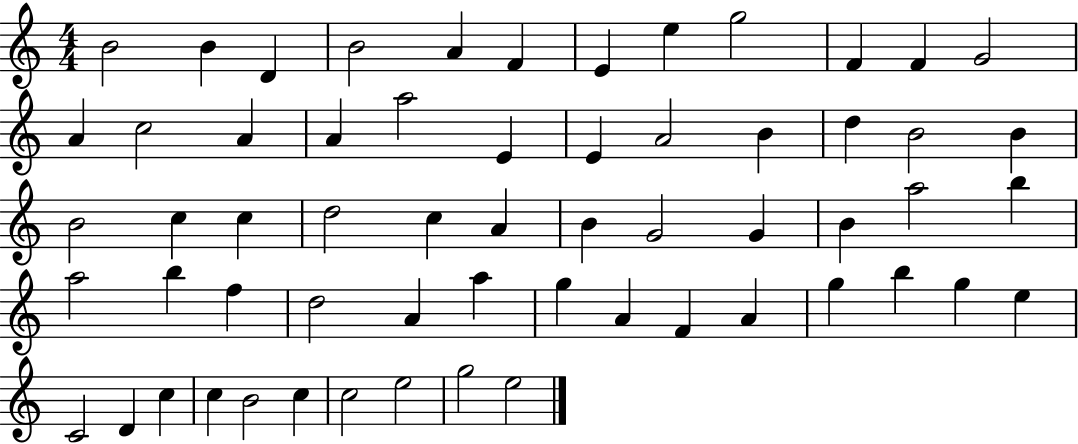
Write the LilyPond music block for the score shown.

{
  \clef treble
  \numericTimeSignature
  \time 4/4
  \key c \major
  b'2 b'4 d'4 | b'2 a'4 f'4 | e'4 e''4 g''2 | f'4 f'4 g'2 | \break a'4 c''2 a'4 | a'4 a''2 e'4 | e'4 a'2 b'4 | d''4 b'2 b'4 | \break b'2 c''4 c''4 | d''2 c''4 a'4 | b'4 g'2 g'4 | b'4 a''2 b''4 | \break a''2 b''4 f''4 | d''2 a'4 a''4 | g''4 a'4 f'4 a'4 | g''4 b''4 g''4 e''4 | \break c'2 d'4 c''4 | c''4 b'2 c''4 | c''2 e''2 | g''2 e''2 | \break \bar "|."
}